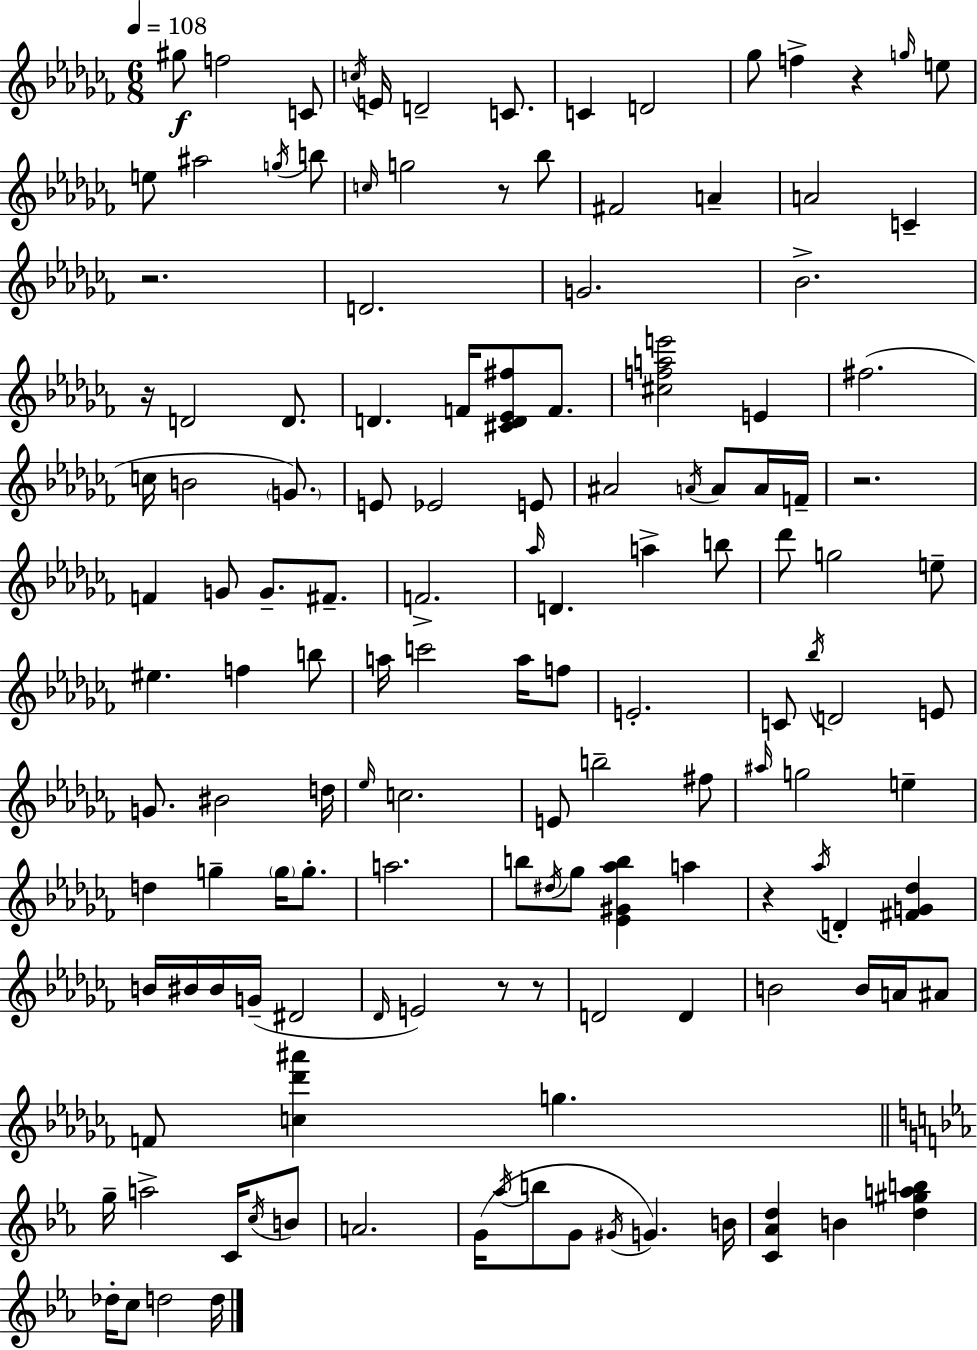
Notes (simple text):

G#5/e F5/h C4/e {C5/s} E4/s D4/h C4/e. C4/q D4/h Gb5/e F5/q R/q {G5/s} E5/e E5/e A#5/h {G5/s} B5/e {C5/s} G5/h R/e Bb5/e F#4/h A4/q A4/h C4/q R/h. D4/h. G4/h. Bb4/h. R/s D4/h D4/e. D4/q. F4/s [C#4,D4,Eb4,F#5]/e F4/e. [C#5,F5,A5,E6]/h E4/q F#5/h. C5/s B4/h G4/e. E4/e Eb4/h E4/e A#4/h {A4/s} A4/e A4/s F4/s R/h. F4/q G4/e G4/e. F#4/e. F4/h. {Ab5/s} D4/q. A5/q B5/e Db6/e G5/h E5/e E#5/q. F5/q B5/e A5/s C6/h A5/s F5/e E4/h. C4/e {Bb5/s} D4/h E4/e G4/e. B#4/h D5/s {Eb5/s} C5/h. E4/e B5/h F#5/e {A#5/s} G5/h E5/q D5/q G5/q G5/s G5/e. A5/h. B5/e {D#5/s} Gb5/e [Eb4,G#4,Ab5,B5]/q A5/q R/q {Ab5/s} D4/q [F#4,G4,Db5]/q B4/s B#4/s B#4/s G4/s D#4/h {Db4/s} E4/h R/e R/e D4/h D4/q B4/h B4/s A4/s A#4/e F4/e [C5,Db6,A#6]/q G5/q. G5/s A5/h C4/s {C5/s} B4/e A4/h. G4/s {Ab5/s} B5/e G4/e {G#4/s} G4/q. B4/s [C4,Ab4,D5]/q B4/q [D5,G#5,A5,B5]/q Db5/s C5/e D5/h D5/s